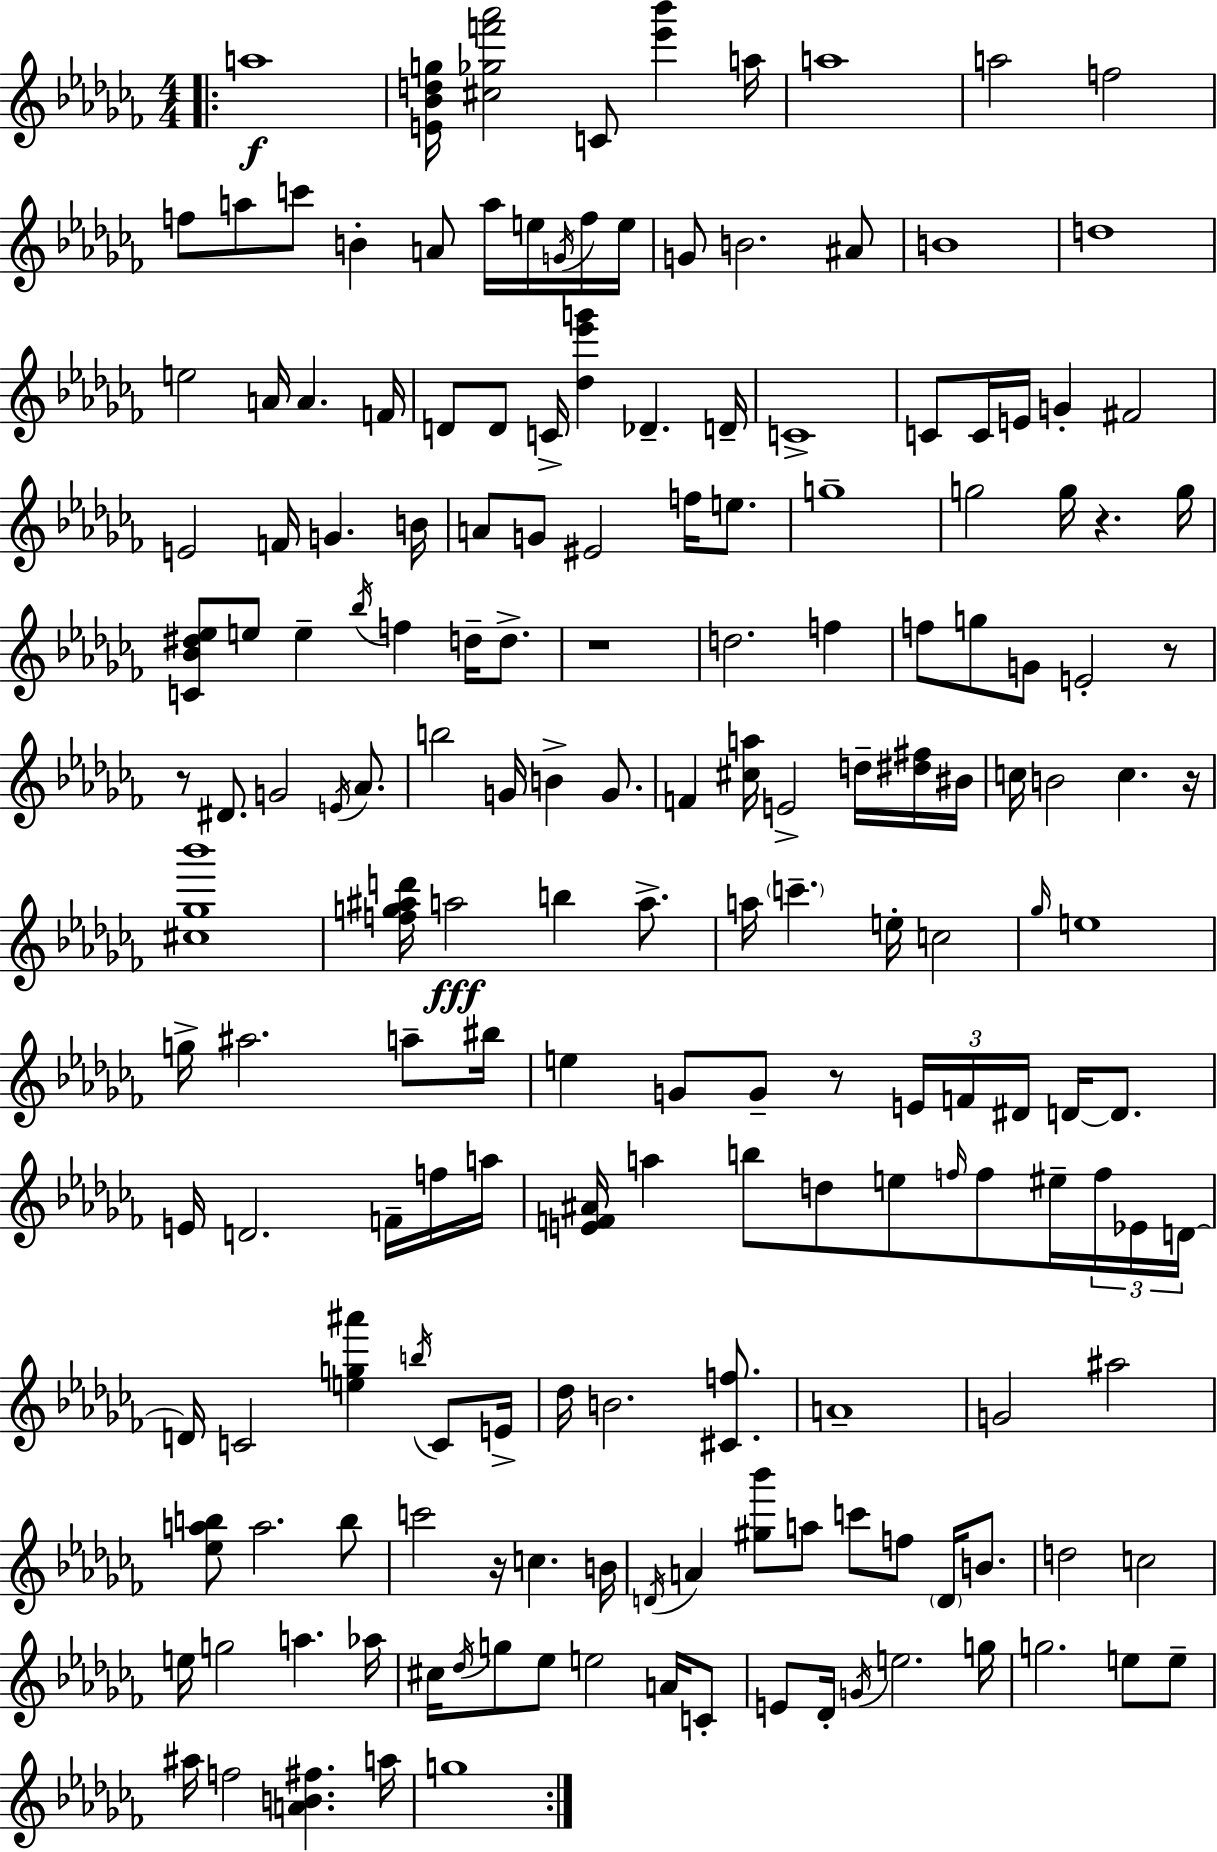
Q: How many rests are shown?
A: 7